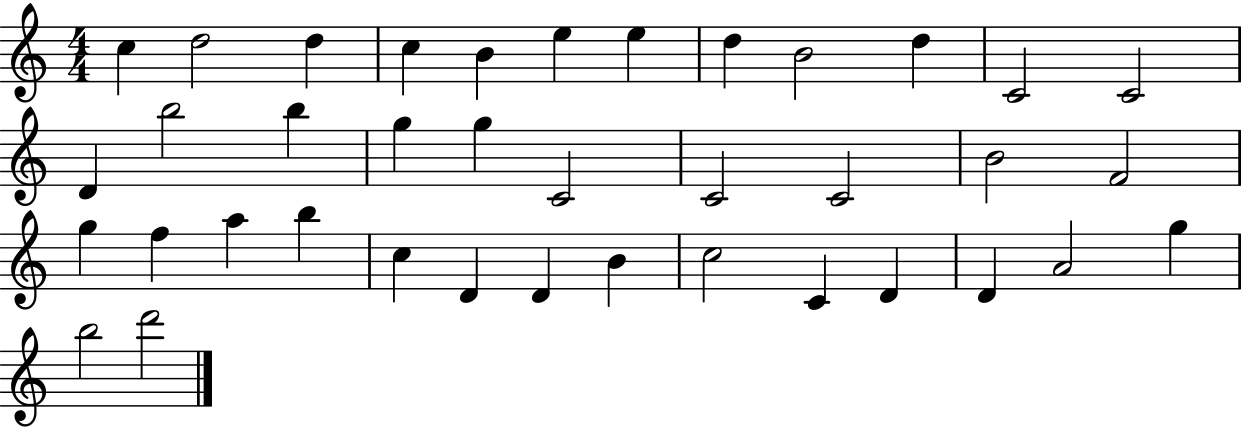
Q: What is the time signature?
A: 4/4